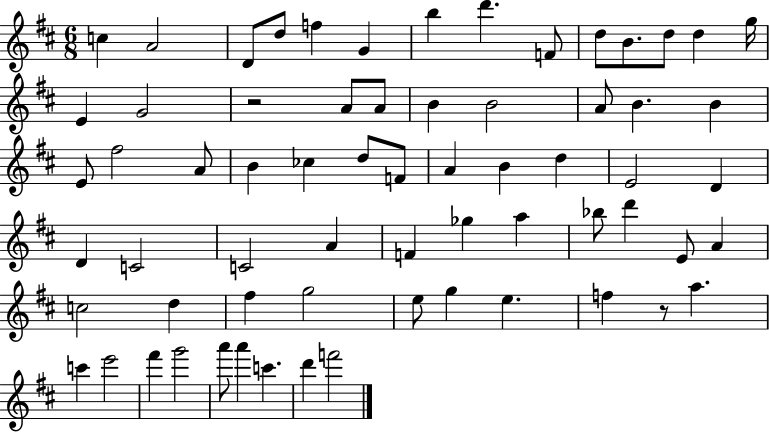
X:1
T:
M:6/8
L:1/8
K:D
=c2 A4 | D d =f2 G2 | b2 d'3 =F | d B3/2 d d2 g/2 |
E2 G4 | z4 A A | B2 B4 | A B3 B2 |
E f4 A | B2 _c2 d =F | A2 B2 d2 | E4 D2 |
D2 =C4 | =C4 A2 | =F2 _g2 a2 | _b d'2 E A2 |
=c4 d2 | f2 g4 | e g2 e3 | =f2 z a3 |
=c'2 e'4 | f'2 g'4 | a' a'2 =c'3 | d'2 =f'4 |]